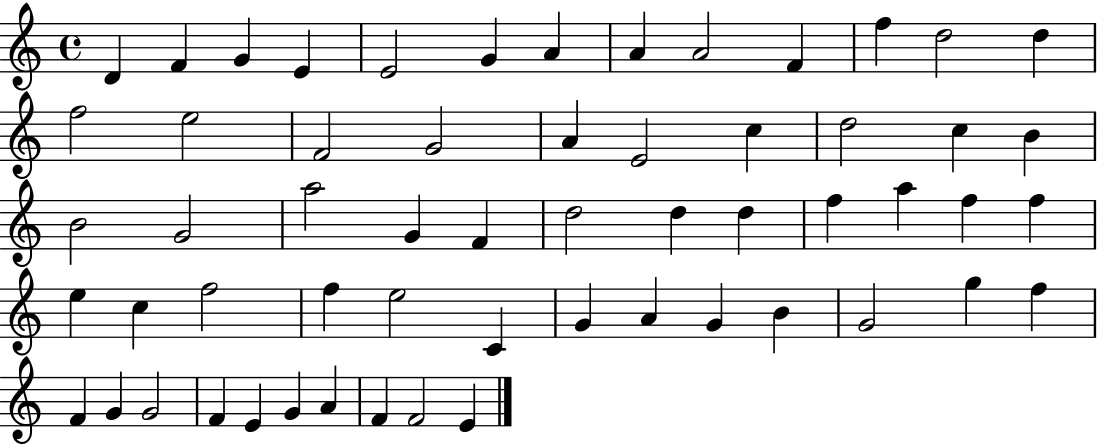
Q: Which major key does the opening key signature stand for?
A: C major